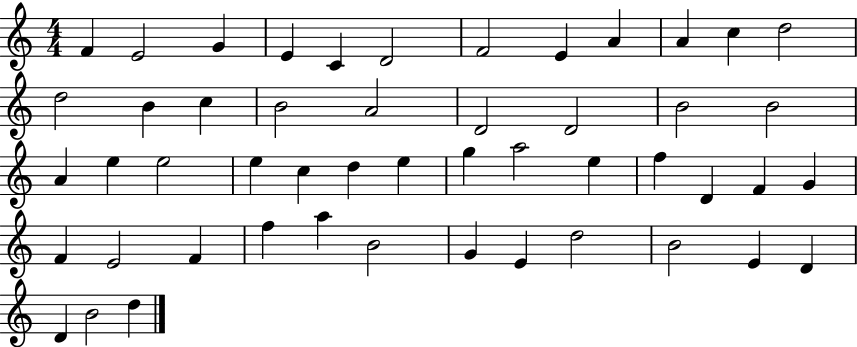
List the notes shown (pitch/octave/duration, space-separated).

F4/q E4/h G4/q E4/q C4/q D4/h F4/h E4/q A4/q A4/q C5/q D5/h D5/h B4/q C5/q B4/h A4/h D4/h D4/h B4/h B4/h A4/q E5/q E5/h E5/q C5/q D5/q E5/q G5/q A5/h E5/q F5/q D4/q F4/q G4/q F4/q E4/h F4/q F5/q A5/q B4/h G4/q E4/q D5/h B4/h E4/q D4/q D4/q B4/h D5/q